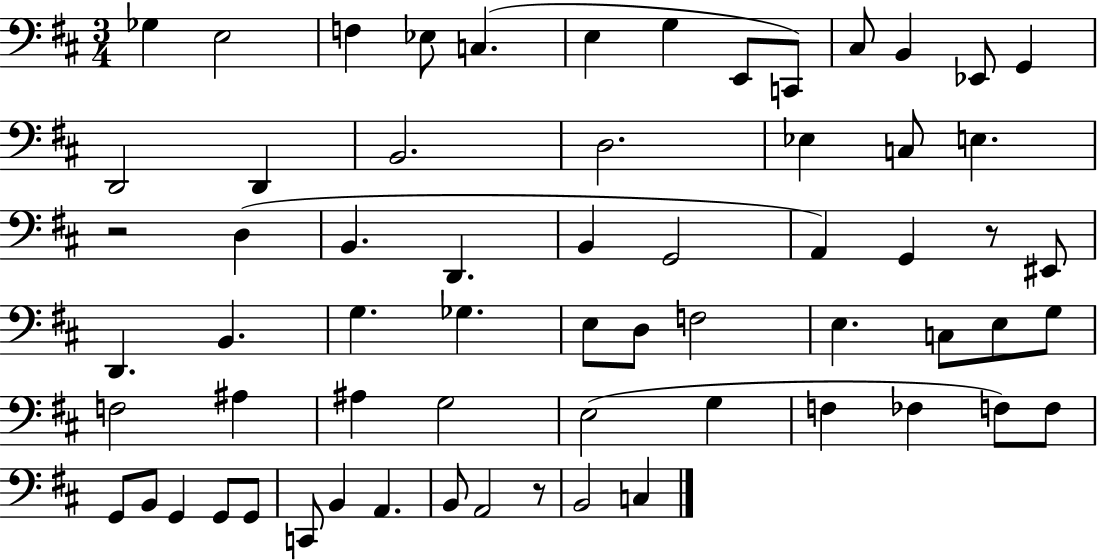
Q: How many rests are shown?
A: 3